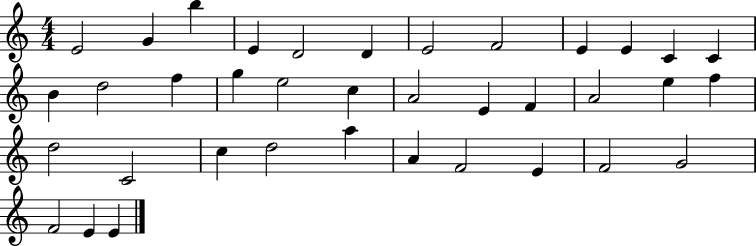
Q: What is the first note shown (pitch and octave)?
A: E4